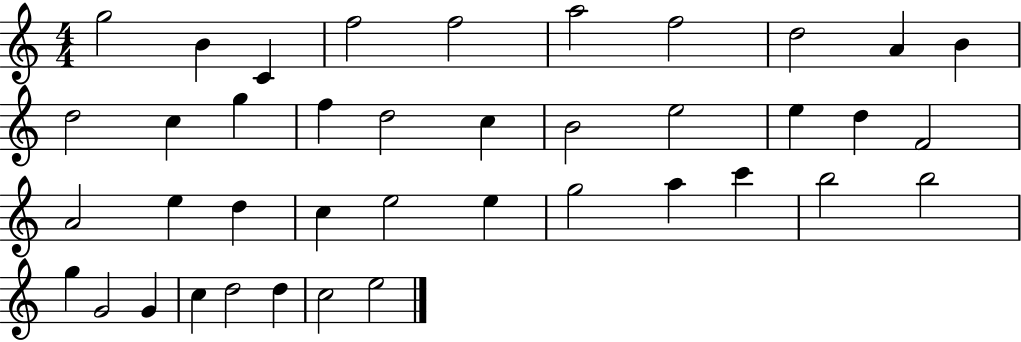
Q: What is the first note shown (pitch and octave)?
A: G5